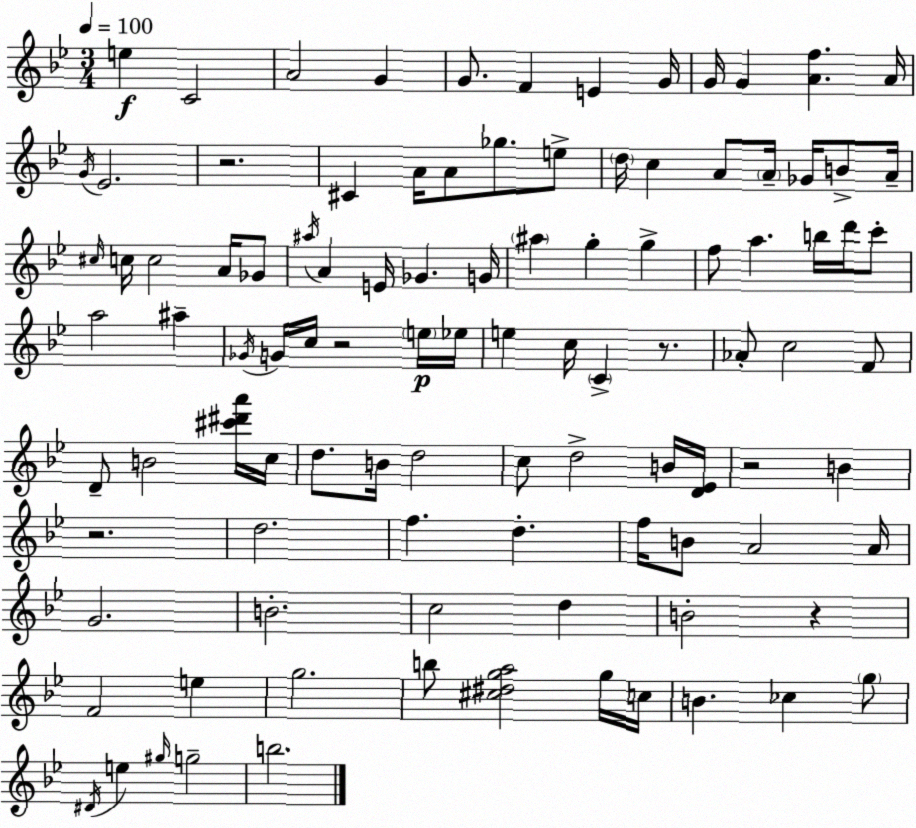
X:1
T:
M:3/4
L:1/8
Q:1/4=100
K:Gm
!f!=e2 C4 | A4 G2 | G3/2 F2 =E2 G/2 | G/2 G2 [Af]3 A/2 |
{/G/2} E6 | z6 | ^C2 A/2 A _g3/2 !accent!=e | d/2 c2 A !tenuto!A/2 _G/2 !accent!=B !tenuto!A/2 |
{^c/2} =c/2 =c4 A/2 _G | {/^a/2} =A2 =E/2 _G3 =G/2 | ^a2 .g2 !accent!g2 | f a3 =b/2 d'/2 .c' |
a4 !tenuto!^a2 | {/_G/2} =G/2 c/2 z4 !p!=e/2 _e/2 | =e2 c/2 !accent!C2 z3/2 | ._A c4 F |
!tenuto!D =B4 [^c'^d'a']/2 =c/2 | d3/2 =B/2 d4 | c !accent!d4 =B/2 [DE]/2 | z4 =B2 |
z6 | d6 | f3 .d3 | f/2 =B A4 A/2 |
G6 | .=B6 | c4 d2 | .=B4 z2 |
F4 =e2 | g6 | =b [^c^dga]4 g/2 =c/2 | =B3 _c2 g |
{/^D/2} =e2 {^g/2} !tenuto!=g4 | =b6 |]